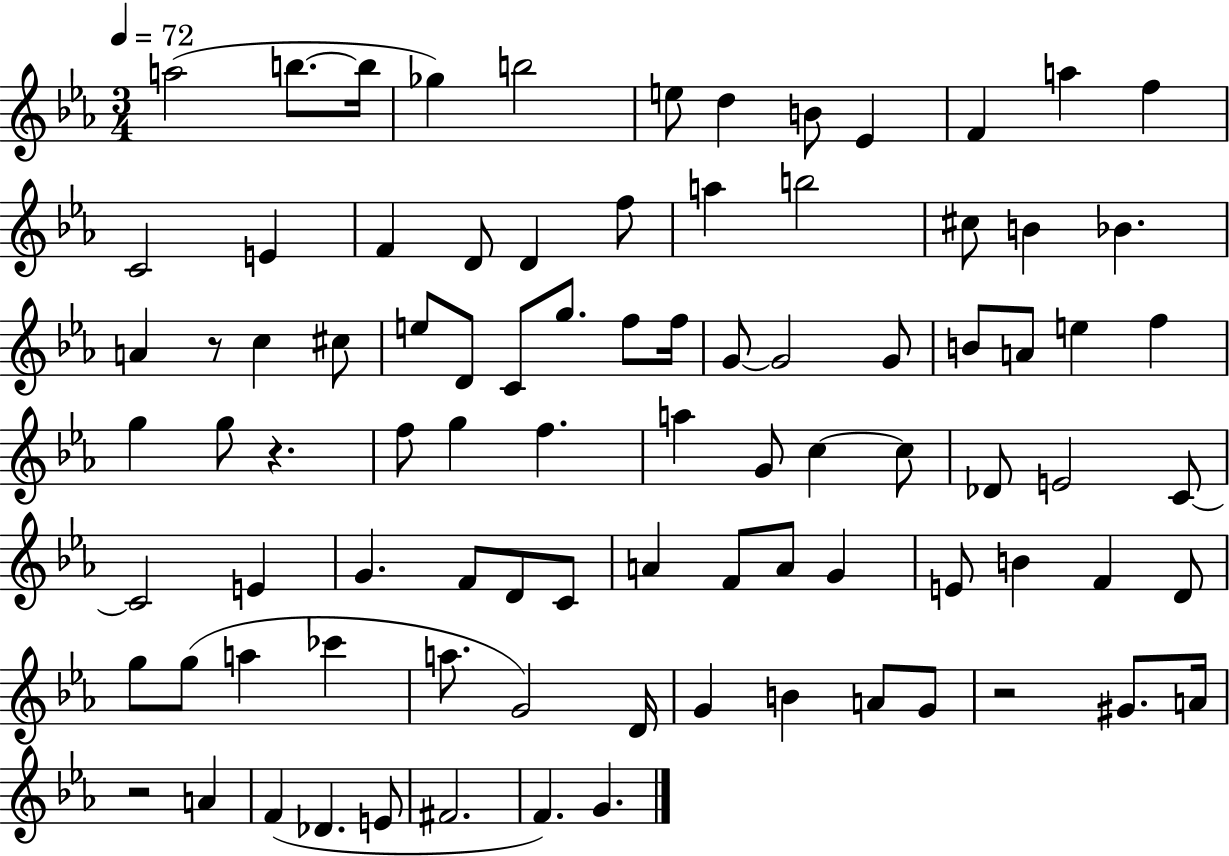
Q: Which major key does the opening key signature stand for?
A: Eb major